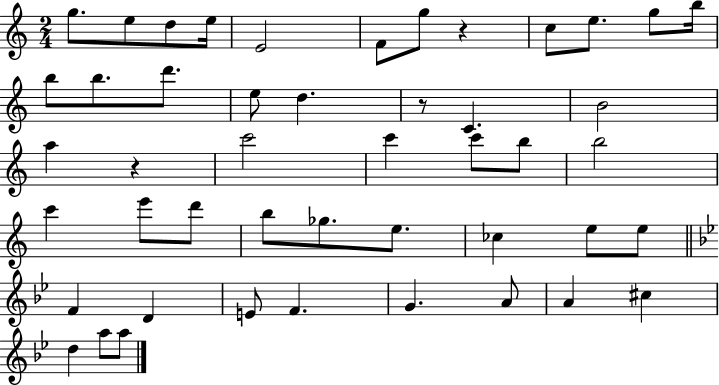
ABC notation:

X:1
T:
M:2/4
L:1/8
K:C
g3/2 e d e/2 | E4 | F g z2 | c e3/2 g b/2 |
b b3/2 d'3/2 | e d3 | z C3 | B4 |
a2 z2 | c'4 | c'2 c' b | b4 |
c'2 e' d' | b _g3/2 e3/2 | _c2 e e ||
K:Gm
F2 D2 | =E F3 | G3 A | A2 ^c2 |
d2 a a |]